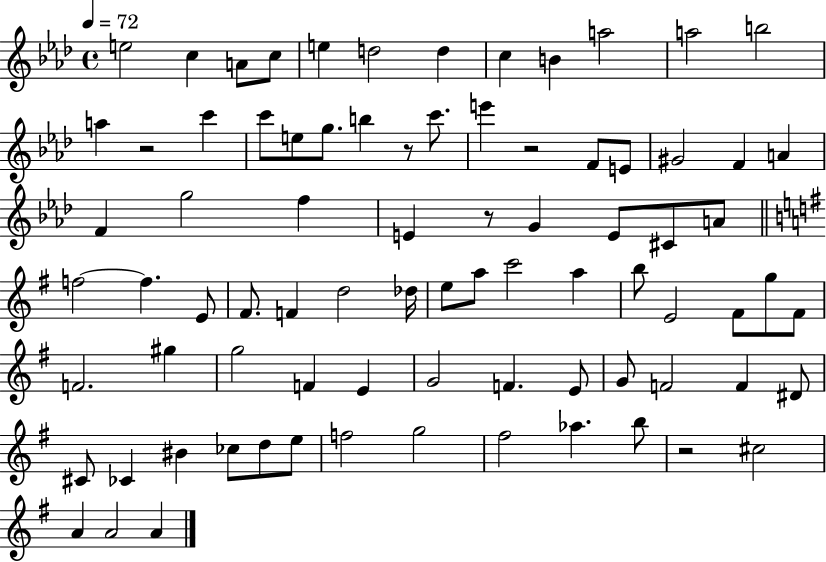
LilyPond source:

{
  \clef treble
  \time 4/4
  \defaultTimeSignature
  \key aes \major
  \tempo 4 = 72
  e''2 c''4 a'8 c''8 | e''4 d''2 d''4 | c''4 b'4 a''2 | a''2 b''2 | \break a''4 r2 c'''4 | c'''8 e''8 g''8. b''4 r8 c'''8. | e'''4 r2 f'8 e'8 | gis'2 f'4 a'4 | \break f'4 g''2 f''4 | e'4 r8 g'4 e'8 cis'8 a'8 | \bar "||" \break \key e \minor f''2~ f''4. e'8 | fis'8. f'4 d''2 des''16 | e''8 a''8 c'''2 a''4 | b''8 e'2 fis'8 g''8 fis'8 | \break f'2. gis''4 | g''2 f'4 e'4 | g'2 f'4. e'8 | g'8 f'2 f'4 dis'8 | \break cis'8 ces'4 bis'4 ces''8 d''8 e''8 | f''2 g''2 | fis''2 aes''4. b''8 | r2 cis''2 | \break a'4 a'2 a'4 | \bar "|."
}